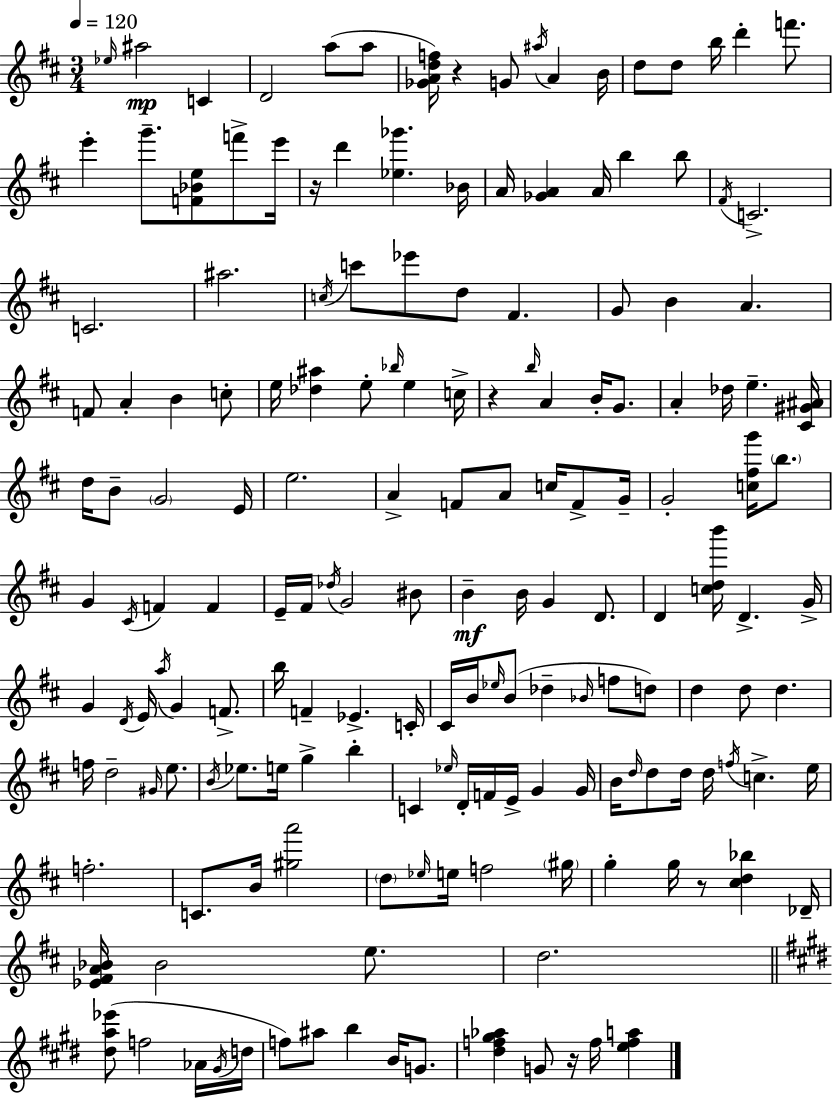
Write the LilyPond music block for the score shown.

{
  \clef treble
  \numericTimeSignature
  \time 3/4
  \key d \major
  \tempo 4 = 120
  \grace { ees''16 }\mp ais''2 c'4 | d'2 a''8( a''8 | <ges' a' d'' f''>16) r4 g'8 \acciaccatura { ais''16 } a'4 b'16 | d''8 d''8 b''16 d'''4-. f'''8. | \break e'''4-. g'''8.-- <f' bes' e''>8 f'''8-> e'''16 | r16 d'''4 <ees'' ges'''>4. bes'16 | a'16 <ges' a'>4 a'16 b''4 b''8 | \acciaccatura { fis'16 } c'2.-> | \break c'2. | ais''2. | \acciaccatura { c''16 } c'''8 ees'''8 d''8 fis'4. | g'8 b'4 a'4. | \break f'8 a'4-. b'4 c''8-. | e''16 <des'' ais''>4 e''8-. \grace { bes''16 } e''4 c''16-> | r4 \grace { b''16 } a'4 b'16-. g'8. | a'4-. des''16 e''4.-- <cis' gis' ais'>16 | \break d''16 b'8-- \parenthesize g'2 e'16 | e''2. | a'4-> f'8 a'8 c''16 f'8-> g'16-- | g'2-. <c'' fis'' g'''>16 \parenthesize b''8. | \break g'4 \acciaccatura { cis'16 } f'4 f'4 | e'16-- fis'16 \acciaccatura { des''16 } g'2 bis'8 | b'4--\mf b'16 g'4 d'8. | d'4 <c'' d'' b'''>16 d'4.-> g'16-> | \break g'4 \acciaccatura { d'16 } e'16 \acciaccatura { a''16 } g'4 f'8.-> | b''16 f'4-- ees'4.-> c'16-. | cis'16 b'16 \grace { ees''16 } b'8( des''4-- \grace { bes'16 } f''8 d''8) | d''4 d''8 d''4. | \break f''16 d''2-- \grace { gis'16 } e''8. | \acciaccatura { b'16 } ees''8. e''16 g''4-> b''4-. | c'4 \grace { ees''16 } d'16-. f'16 e'16-> g'4 g'16 | b'16 \grace { d''16 } d''8 d''16 d''16 \acciaccatura { f''16 } c''4.-> e''16 | \break f''2.-. | c'8. b'16 <gis'' a'''>2 | \parenthesize d''8 \grace { ees''16 } e''16 f''2 \parenthesize gis''16 | g''4-. g''16 r8 <cis'' d'' bes''>4 des'16-- | \break <ees' fis' a' bes'>16 bes'2 e''8. | d''2. | \bar "||" \break \key e \major <dis'' a'' ees'''>8( f''2 aes'16 \acciaccatura { gis'16 } d''16 | f''8) ais''8 b''4 b'16 g'8. | <dis'' f'' gis'' aes''>4 g'8 r16 f''16 <e'' f'' a''>4 | \bar "|."
}